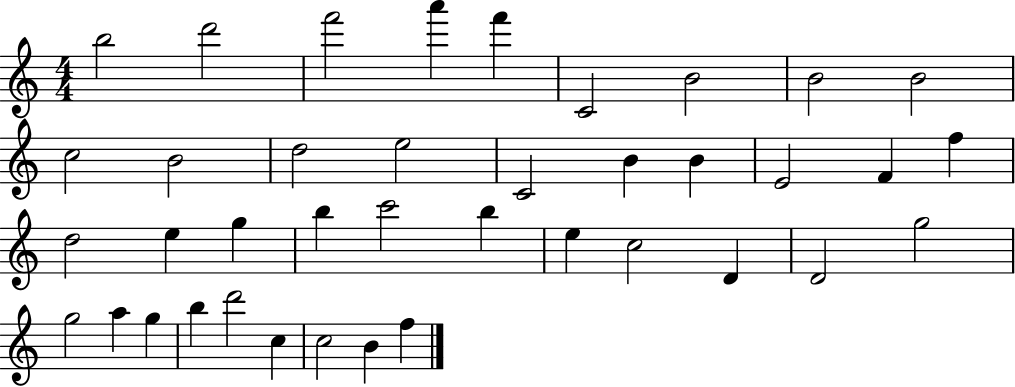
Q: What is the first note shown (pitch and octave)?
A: B5